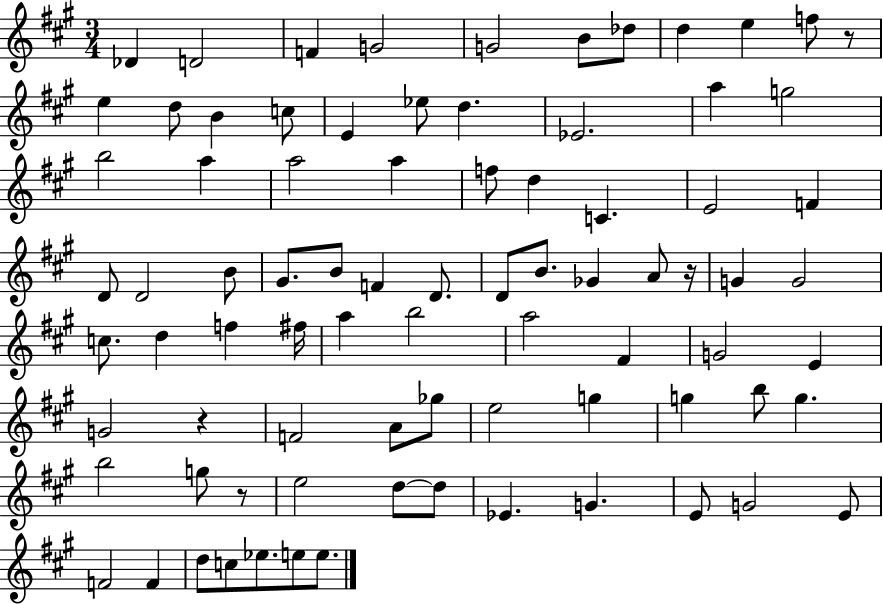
Db4/q D4/h F4/q G4/h G4/h B4/e Db5/e D5/q E5/q F5/e R/e E5/q D5/e B4/q C5/e E4/q Eb5/e D5/q. Eb4/h. A5/q G5/h B5/h A5/q A5/h A5/q F5/e D5/q C4/q. E4/h F4/q D4/e D4/h B4/e G#4/e. B4/e F4/q D4/e. D4/e B4/e. Gb4/q A4/e R/s G4/q G4/h C5/e. D5/q F5/q F#5/s A5/q B5/h A5/h F#4/q G4/h E4/q G4/h R/q F4/h A4/e Gb5/e E5/h G5/q G5/q B5/e G5/q. B5/h G5/e R/e E5/h D5/e D5/e Eb4/q. G4/q. E4/e G4/h E4/e F4/h F4/q D5/e C5/e Eb5/e. E5/e E5/e.